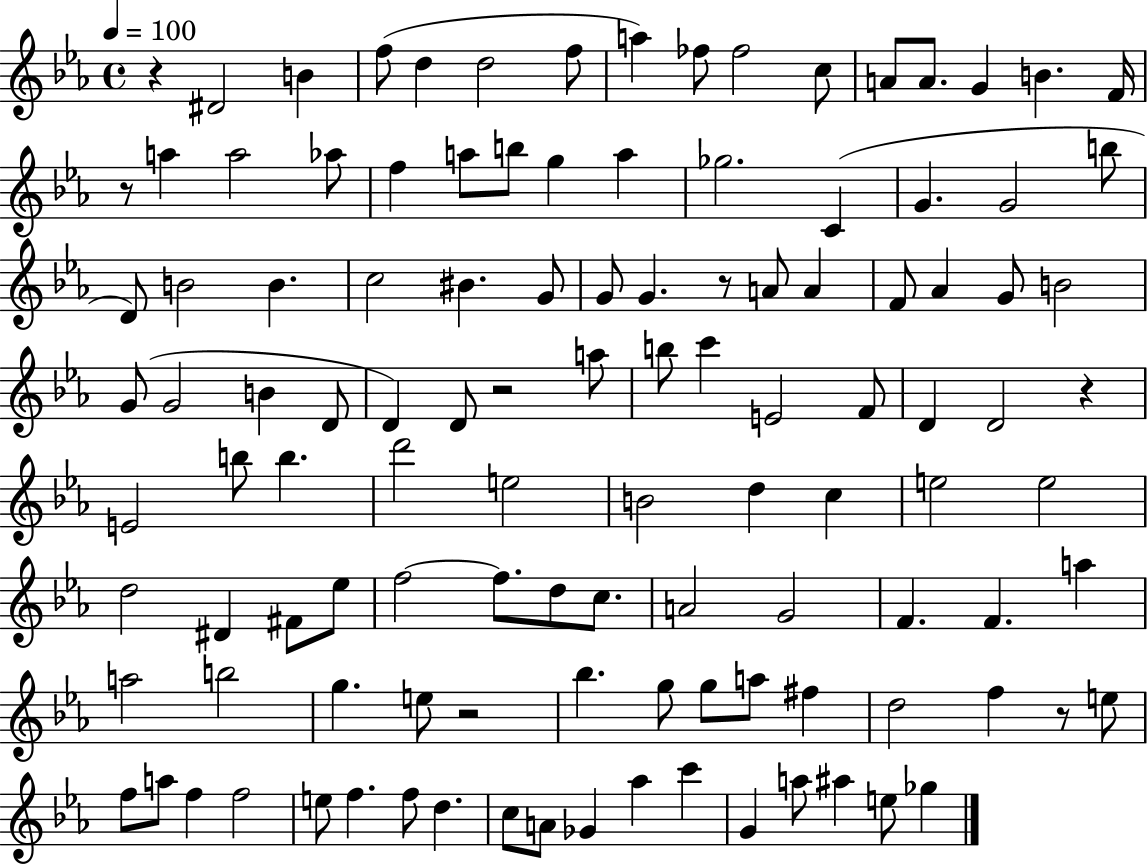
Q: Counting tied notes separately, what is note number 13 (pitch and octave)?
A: G4